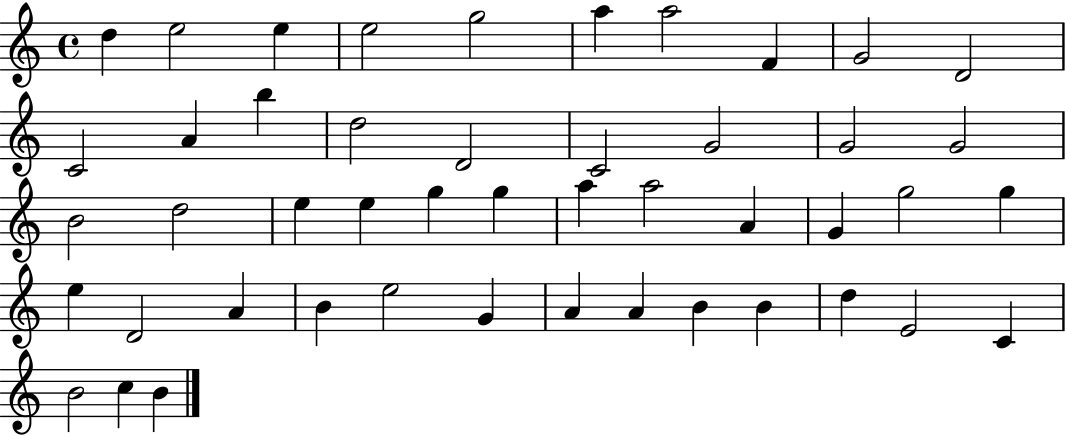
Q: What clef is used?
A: treble